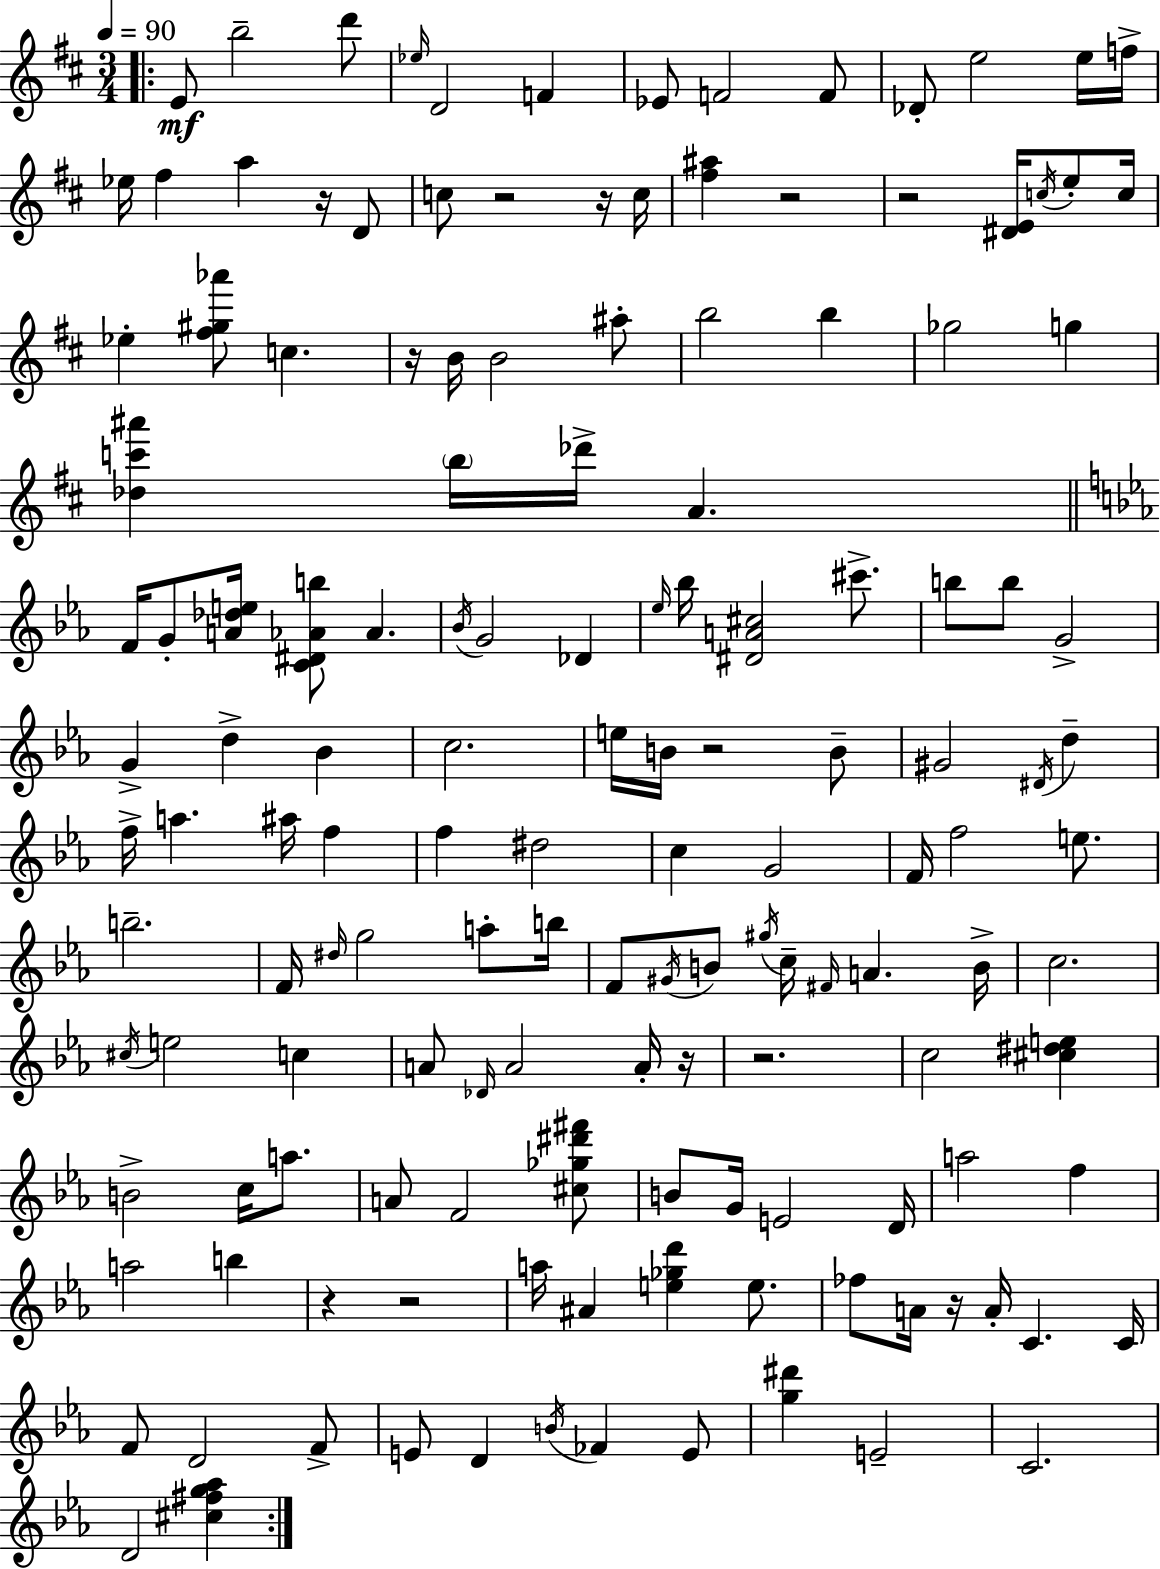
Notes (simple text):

E4/e B5/h D6/e {Eb5/s} D4/h F4/q Eb4/e F4/h F4/e Db4/e E5/h E5/s F5/s Eb5/s F#5/q A5/q R/s D4/e C5/e R/h R/s C5/s [F#5,A#5]/q R/h R/h [D#4,E4]/s {C5/s} E5/e C5/s Eb5/q [F#5,G#5,Ab6]/e C5/q. R/s B4/s B4/h A#5/e B5/h B5/q Gb5/h G5/q [Db5,C6,A#6]/q B5/s Db6/s A4/q. F4/s G4/e [A4,Db5,E5]/s [C4,D#4,Ab4,B5]/e Ab4/q. {Bb4/s} G4/h Db4/q {Eb5/s} Bb5/s [D#4,A4,C#5]/h C#6/e. B5/e B5/e G4/h G4/q D5/q Bb4/q C5/h. E5/s B4/s R/h B4/e G#4/h {D#4/s} D5/q F5/s A5/q. A#5/s F5/q F5/q D#5/h C5/q G4/h F4/s F5/h E5/e. B5/h. F4/s {D#5/s} G5/h A5/e B5/s F4/e {G#4/s} B4/e {G#5/s} C5/s {F#4/s} A4/q. B4/s C5/h. {C#5/s} E5/h C5/q A4/e {Db4/s} A4/h A4/s R/s R/h. C5/h [C#5,D#5,E5]/q B4/h C5/s A5/e. A4/e F4/h [C#5,Gb5,D#6,F#6]/e B4/e G4/s E4/h D4/s A5/h F5/q A5/h B5/q R/q R/h A5/s A#4/q [E5,Gb5,D6]/q E5/e. Fb5/e A4/s R/s A4/s C4/q. C4/s F4/e D4/h F4/e E4/e D4/q {B4/s} Fb4/q E4/e [G5,D#6]/q E4/h C4/h. D4/h [C#5,F#5,G5,Ab5]/q